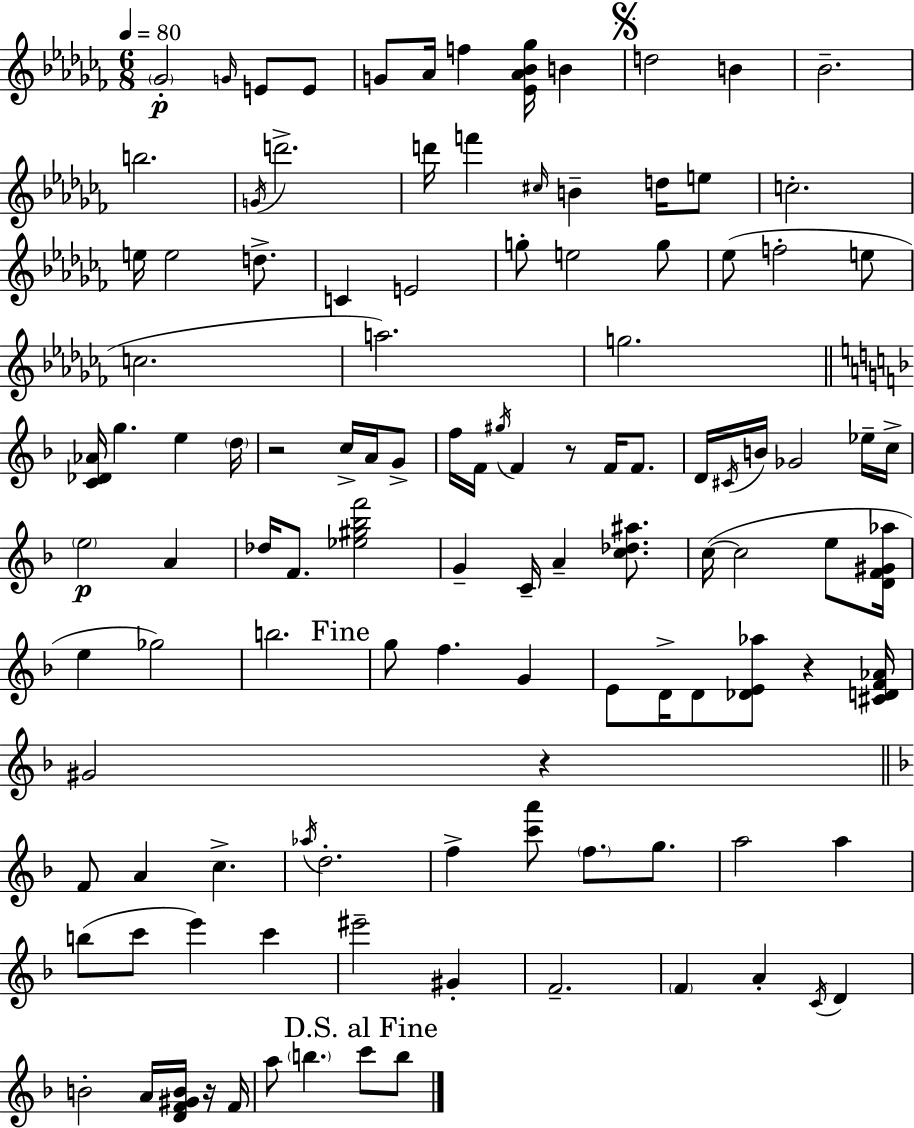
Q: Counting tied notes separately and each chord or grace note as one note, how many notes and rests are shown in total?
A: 115